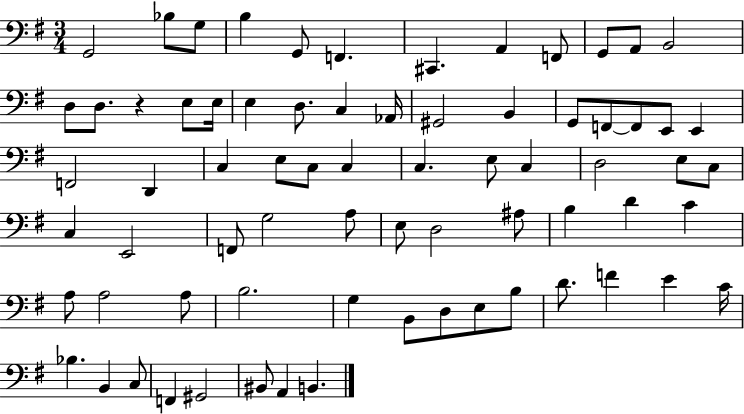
G2/h Bb3/e G3/e B3/q G2/e F2/q. C#2/q. A2/q F2/e G2/e A2/e B2/h D3/e D3/e. R/q E3/e E3/s E3/q D3/e. C3/q Ab2/s G#2/h B2/q G2/e F2/e F2/e E2/e E2/q F2/h D2/q C3/q E3/e C3/e C3/q C3/q. E3/e C3/q D3/h E3/e C3/e C3/q E2/h F2/e G3/h A3/e E3/e D3/h A#3/e B3/q D4/q C4/q A3/e A3/h A3/e B3/h. G3/q B2/e D3/e E3/e B3/e D4/e. F4/q E4/q C4/s Bb3/q. B2/q C3/e F2/q G#2/h B#2/e A2/q B2/q.